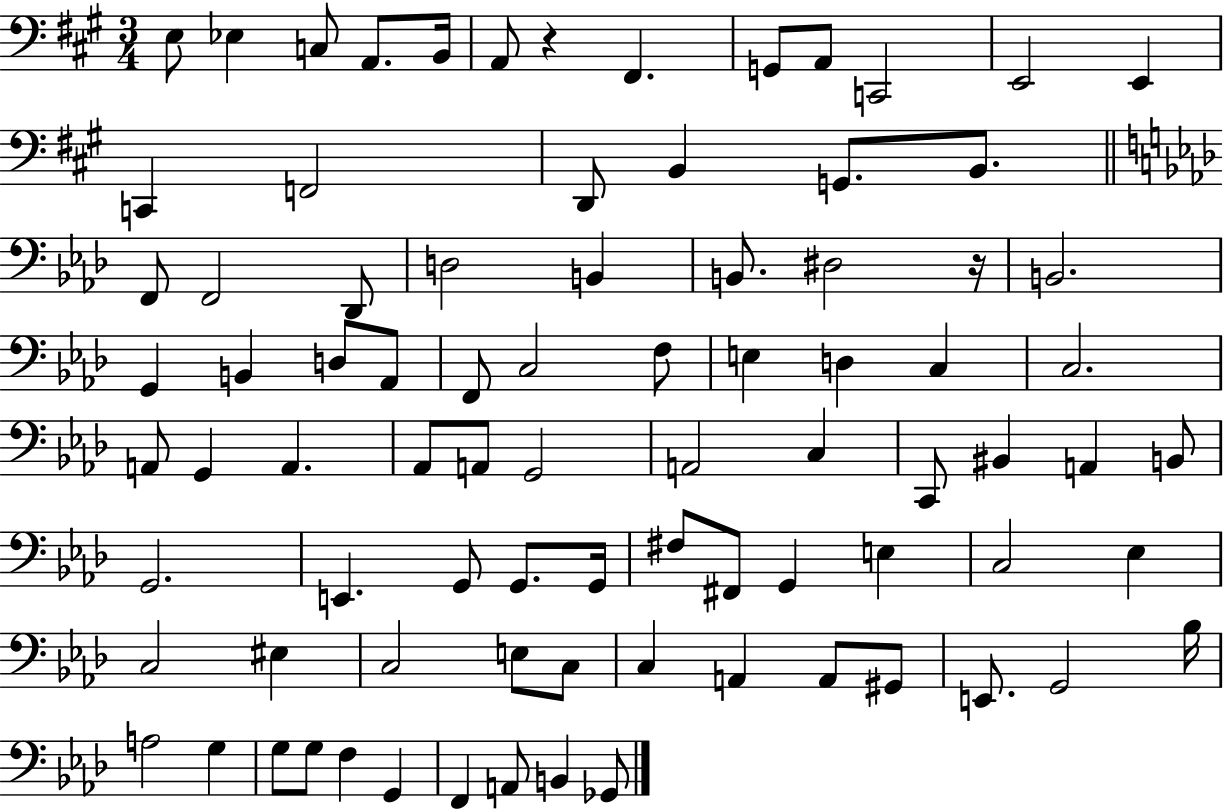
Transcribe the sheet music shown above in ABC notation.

X:1
T:
M:3/4
L:1/8
K:A clef=bass
E, _E,2 =C, A,,3/2 B,,/2 | A,, z2 F,,3 | =G,, A,, =C,,4 | E,,4 E,,2 |
=C,,2 =F,,4 | D,, B,,2 =G,,3/2 B,,3/2 ||
K:Fm clef=bass
F,, F,,4 D,, | =D,4 =B,,2 | =B,,3/2 ^D,4 z/2 | =B,,6 |
G,,2 =B,,2 =D, A,, | F,, C,4 F, | =E,2 =D,2 C,2 | C,6 |
=A,, G,,2 =A,,3 | A,, =A,, G,,4 | =A,,4 C,2 | C,, ^B,,2 =A,,2 =B,, |
G,,6 | =E,,3 G,, G,,3/2 G,,/2 | ^F, ^F,, G,,2 =E,2 | C,4 E,2 |
C,4 ^E,2 | C,4 =E, C, | C,2 =A,,2 =A,, ^G,, | =E,,3/2 G,,4 B,/2 |
=A,4 G,2 | G, G, F,2 G,,2 | F,,2 =A,, =B,,2 _G,, |]